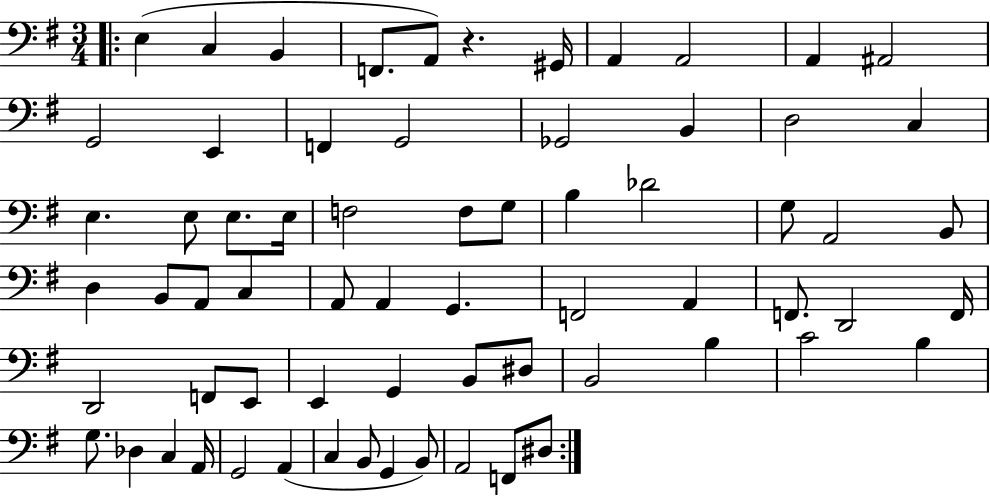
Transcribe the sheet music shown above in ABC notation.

X:1
T:
M:3/4
L:1/8
K:G clef=bass
|: (E,2 C,2 B,,2 | =F,,3/2 A,,) z3 ^G,,/2 | A,,2 A,,4 | A,,2 ^A,,4 |
G,,4 E,,2 | =F,,2 G,,4 | _G,,4 B,,2 | D,4 C,2 |
E,3 E, E,3/2 E,/2 | =F,4 =F, G, | B,2 _D4 | G, A,,4 B,, |
D,2 B,, A,, C,2 | A,, A,,2 G,,3 | =F,,4 A,,2 | =F,,3/2 D,,4 =F,,/2 |
D,,4 =F,, E,, | E,,2 G,,2 B,, ^D, | B,,4 B,2 | C4 B,2 |
G,3/2 _D,2 C,2 A,,/2 | G,,4 (A,,2 | C,2 B,, G,,2 B,,) | A,,4 =F,, ^D, :|